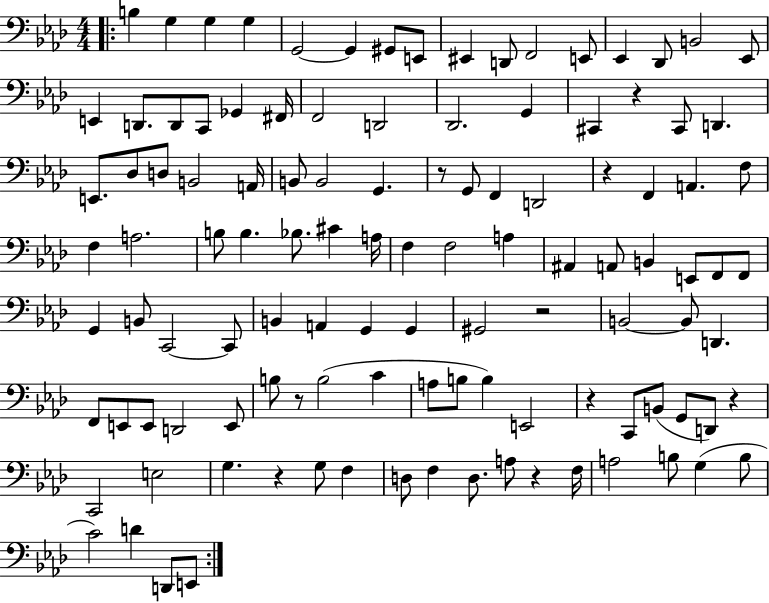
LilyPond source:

{
  \clef bass
  \numericTimeSignature
  \time 4/4
  \key aes \major
  \repeat volta 2 { \bar ".|:" b4 g4 g4 g4 | g,2~ g,4 gis,8 e,8 | eis,4 d,8 f,2 e,8 | ees,4 des,8 b,2 ees,8 | \break e,4 d,8. d,8 c,8 ges,4 fis,16 | f,2 d,2 | des,2. g,4 | cis,4 r4 cis,8 d,4. | \break e,8. des8 d8 b,2 a,16 | b,8 b,2 g,4. | r8 g,8 f,4 d,2 | r4 f,4 a,4. f8 | \break f4 a2. | b8 b4. bes8. cis'4 a16 | f4 f2 a4 | ais,4 a,8 b,4 e,8 f,8 f,8 | \break g,4 b,8 c,2~ c,8 | b,4 a,4 g,4 g,4 | gis,2 r2 | b,2~ b,8 d,4. | \break f,8 e,8 e,8 d,2 e,8 | b8 r8 b2( c'4 | a8 b8 b4) e,2 | r4 c,8 b,8( g,8 d,8) r4 | \break c,2 e2 | g4. r4 g8 f4 | d8 f4 d8. a8 r4 f16 | a2 b8 g4( b8 | \break c'2) d'4 d,8 e,8 | }
}